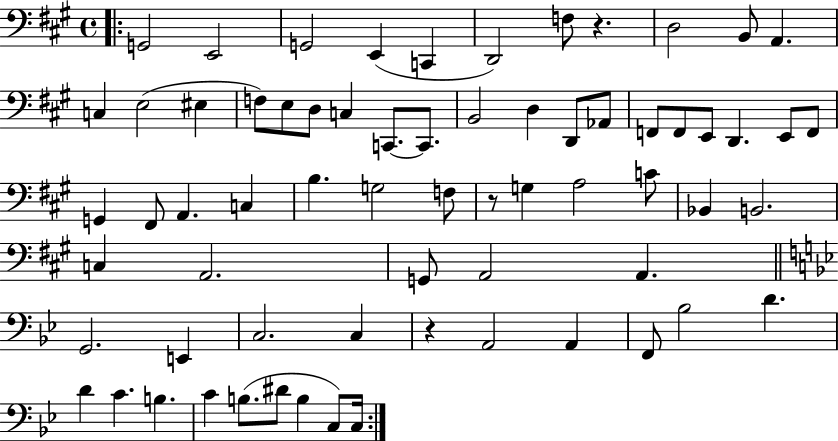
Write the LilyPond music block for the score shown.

{
  \clef bass
  \time 4/4
  \defaultTimeSignature
  \key a \major
  \repeat volta 2 { \bar ".|:" g,2 e,2 | g,2 e,4( c,4 | d,2) f8 r4. | d2 b,8 a,4. | \break c4 e2( eis4 | f8) e8 d8 c4 c,8.~ c,8. | b,2 d4 d,8 aes,8 | f,8 f,8 e,8 d,4. e,8 f,8 | \break g,4 fis,8 a,4. c4 | b4. g2 f8 | r8 g4 a2 c'8 | bes,4 b,2. | \break c4 a,2. | g,8 a,2 a,4. | \bar "||" \break \key bes \major g,2. e,4 | c2. c4 | r4 a,2 a,4 | f,8 bes2 d'4. | \break d'4 c'4. b4. | c'4 b8.( dis'8 b4 c8) c16 | }
}